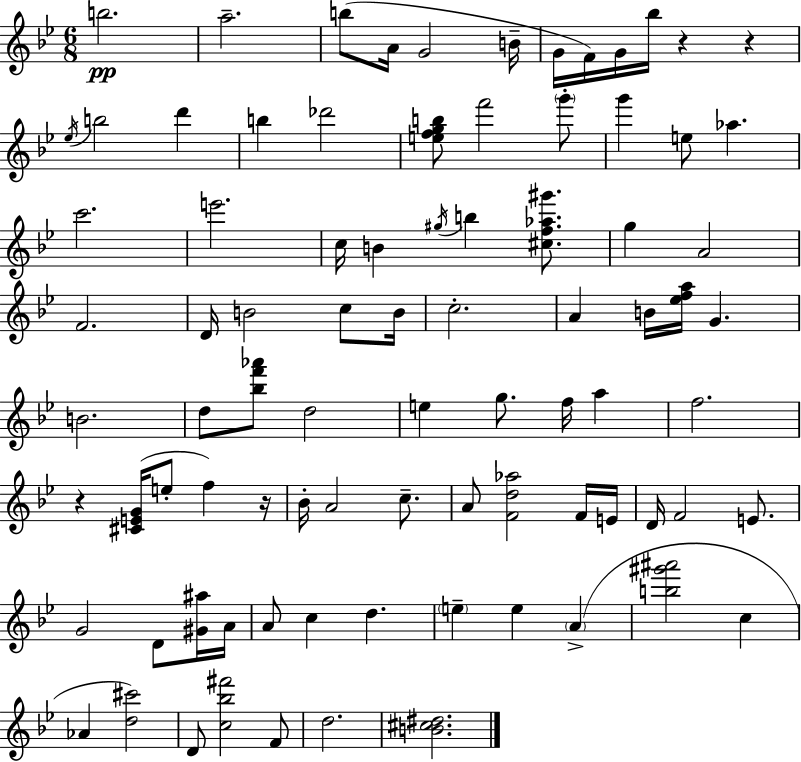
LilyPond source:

{
  \clef treble
  \numericTimeSignature
  \time 6/8
  \key bes \major
  b''2.\pp | a''2.-- | b''8( a'16 g'2 b'16-- | g'16 f'16) g'16 bes''16 r4 r4 | \break \acciaccatura { ees''16 } b''2 d'''4 | b''4 des'''2 | <e'' f'' g'' b''>8 f'''2 \parenthesize g'''8-. | g'''4 e''8 aes''4. | \break c'''2. | e'''2. | c''16 b'4 \acciaccatura { gis''16 } b''4 <cis'' f'' aes'' gis'''>8. | g''4 a'2 | \break f'2. | d'16 b'2 c''8 b'16 | c''2.-. | a'4 b'16 <ees'' f'' a''>16 g'4. | \break b'2. | d''8 <bes'' f''' aes'''>8 d''2 | e''4 g''8. f''16 a''4 | f''2. | \break r4 <cis' e' g'>16( e''8-. f''4) r16 | bes'16-. a'2 c''8.-- | a'8 <f' d'' aes''>2 f'16 e'16 | d'16 f'2 e'8. | \break g'2 d'8 <gis' ais''>16 a'16 | a'8 c''4 d''4. | \parenthesize e''4-- e''4 \parenthesize a'4->( | <b'' gis''' ais'''>2 c''4 | \break aes'4 <d'' cis'''>2) | d'8 <c'' bes'' fis'''>2 f'8 | d''2. | <b' cis'' dis''>2. | \break \bar "|."
}